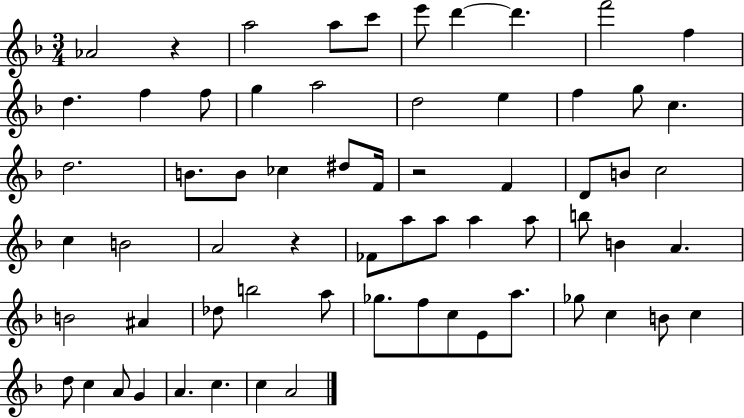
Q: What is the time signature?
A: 3/4